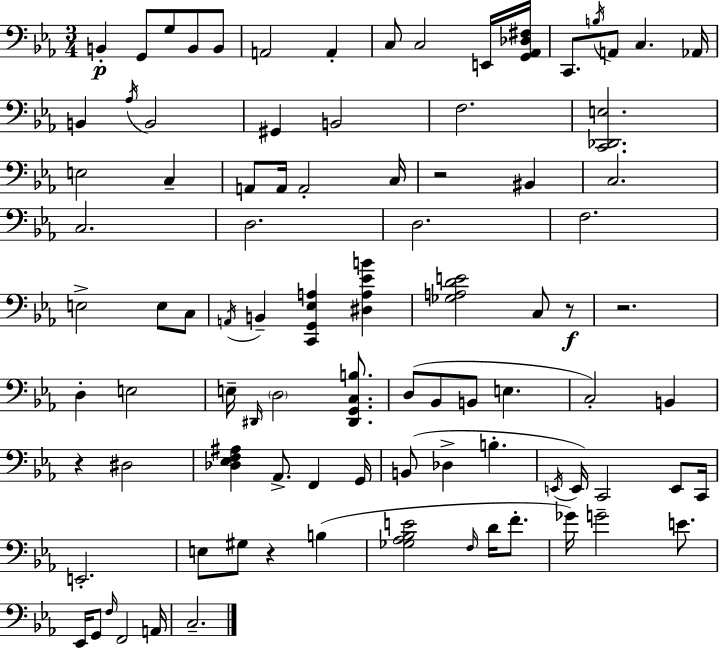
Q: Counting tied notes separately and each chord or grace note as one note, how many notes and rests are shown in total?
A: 91